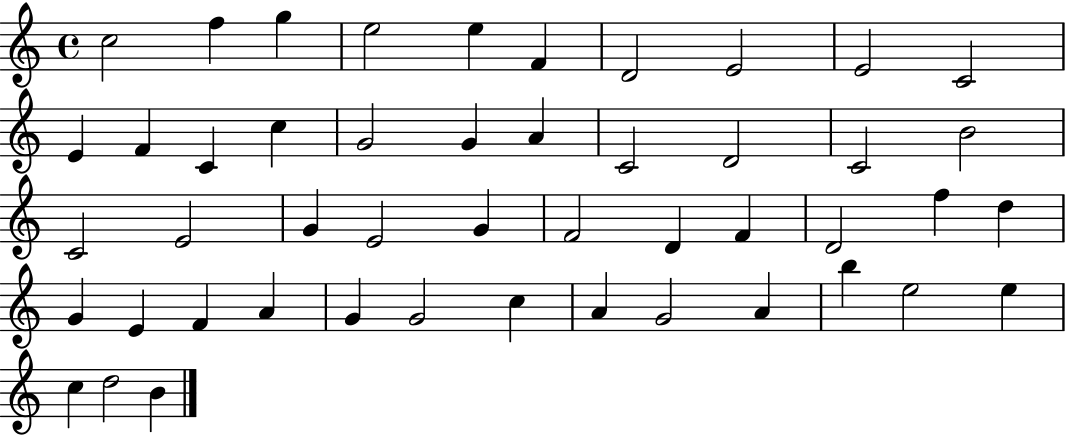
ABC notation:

X:1
T:
M:C
L:1/8
K:C
c4 f2 g2 | e4 e2 F2 | D4 E4 | E4 C4 |
E2 F2 C2 c2 | G4 G2 A2 | C4 D4 | C4 B4 |
C4 E4 | G2 E4 G2 | F4 D2 F2 | D4 f2 d2 |
G2 E2 F2 A2 | G2 G4 c2 | A2 G4 A2 | b2 e4 e2 |
c2 d4 B2 |]